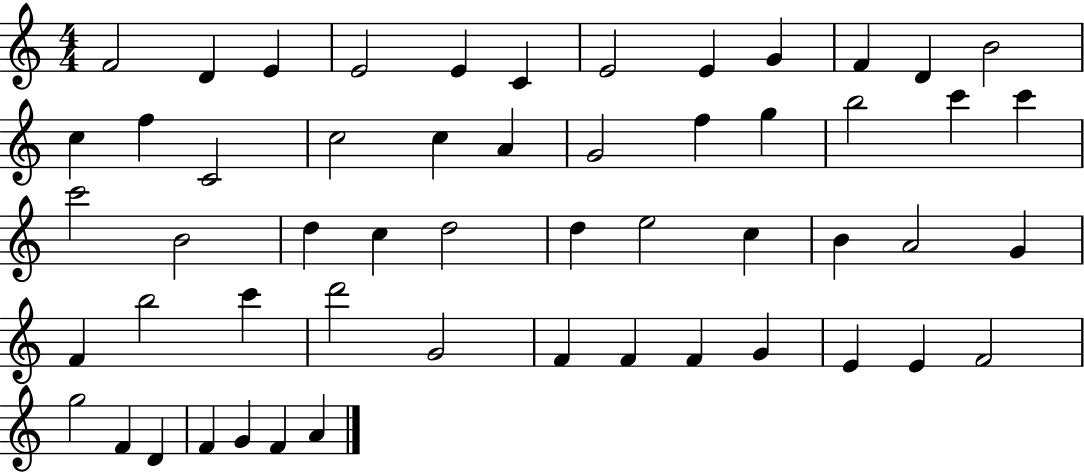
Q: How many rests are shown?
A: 0